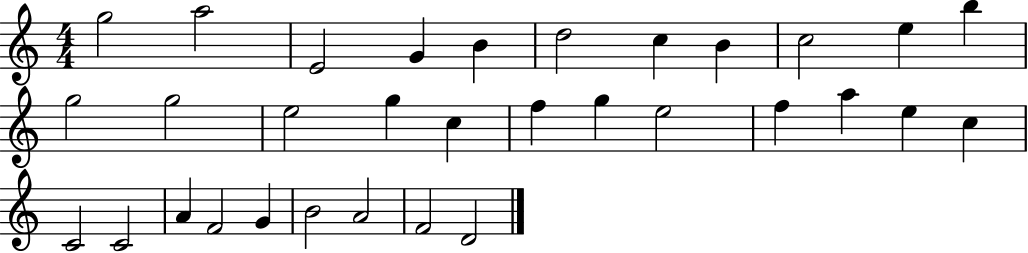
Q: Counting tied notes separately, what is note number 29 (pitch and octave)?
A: B4